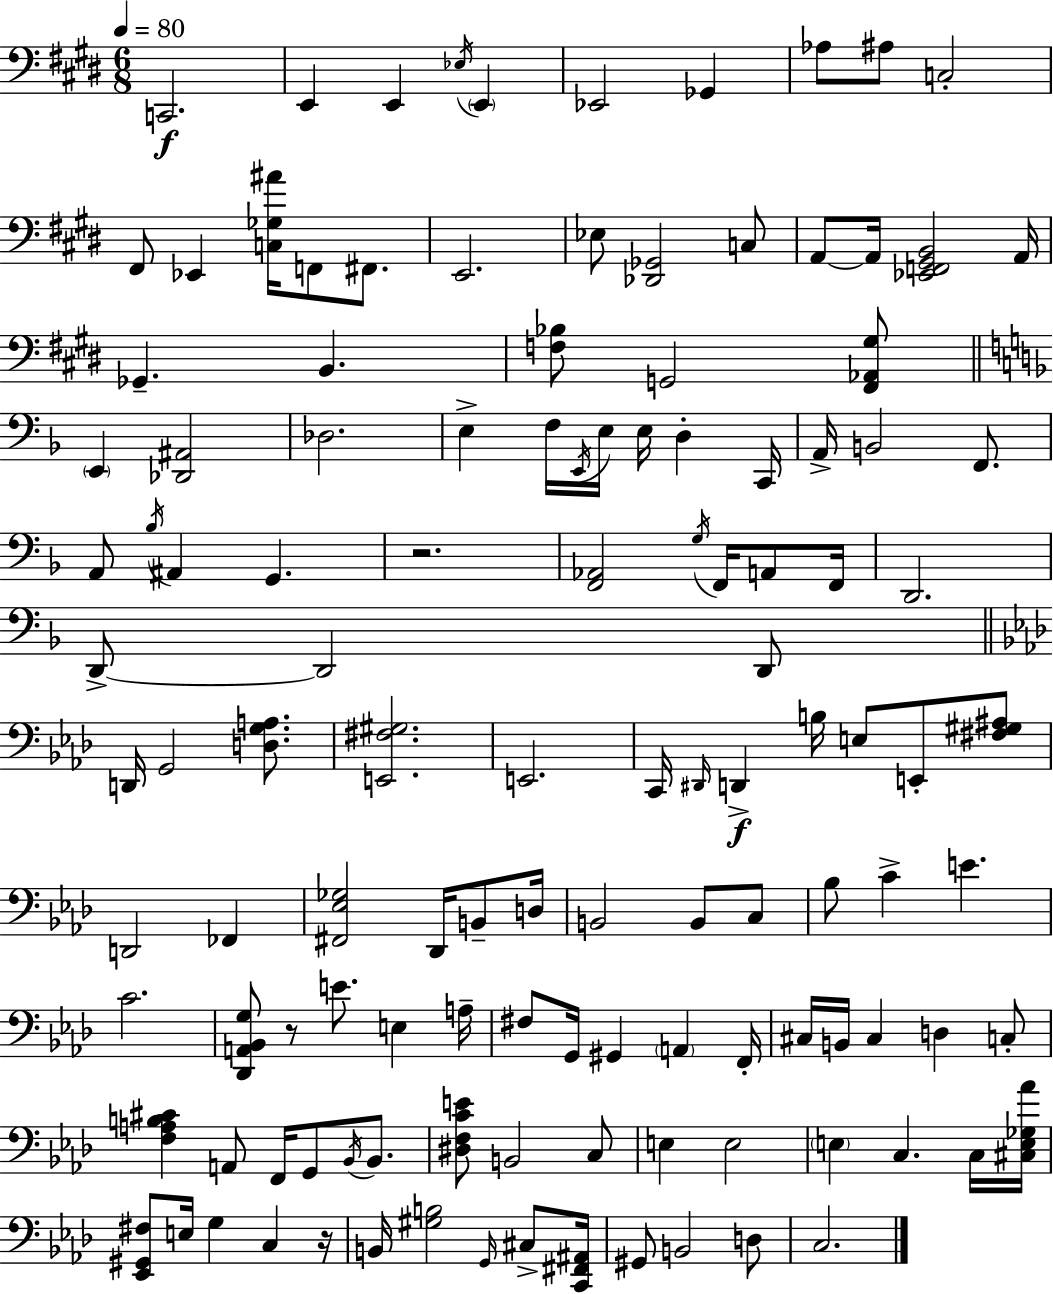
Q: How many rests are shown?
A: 3